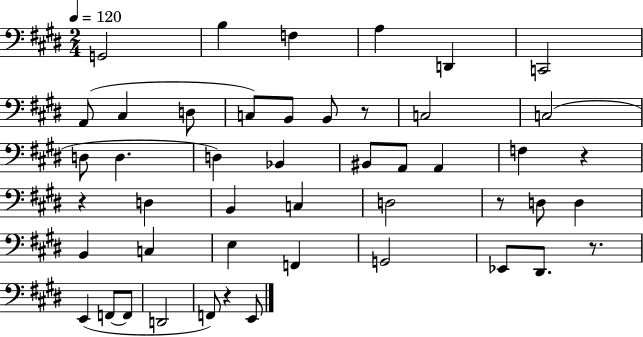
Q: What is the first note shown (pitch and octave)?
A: G2